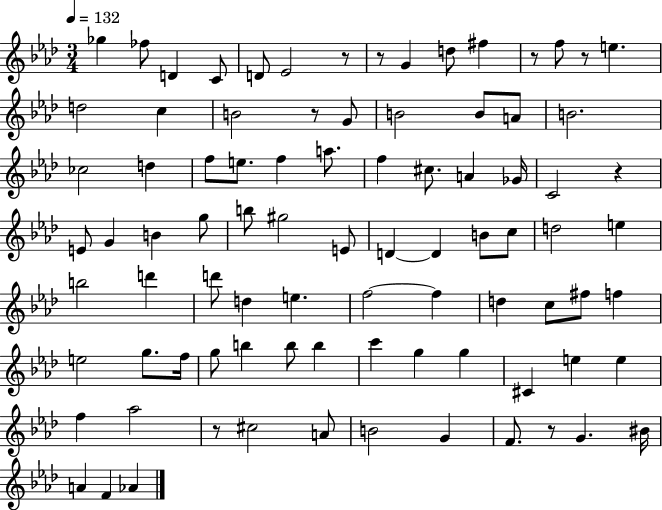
Gb5/q Fb5/e D4/q C4/e D4/e Eb4/h R/e R/e G4/q D5/e F#5/q R/e F5/e R/e E5/q. D5/h C5/q B4/h R/e G4/e B4/h B4/e A4/e B4/h. Cb5/h D5/q F5/e E5/e. F5/q A5/e. F5/q C#5/e. A4/q Gb4/s C4/h R/q E4/e G4/q B4/q G5/e B5/e G#5/h E4/e D4/q D4/q B4/e C5/e D5/h E5/q B5/h D6/q D6/e D5/q E5/q. F5/h F5/q D5/q C5/e F#5/e F5/q E5/h G5/e. F5/s G5/e B5/q B5/e B5/q C6/q G5/q G5/q C#4/q E5/q E5/q F5/q Ab5/h R/e C#5/h A4/e B4/h G4/q F4/e. R/e G4/q. B#4/s A4/q F4/q Ab4/q